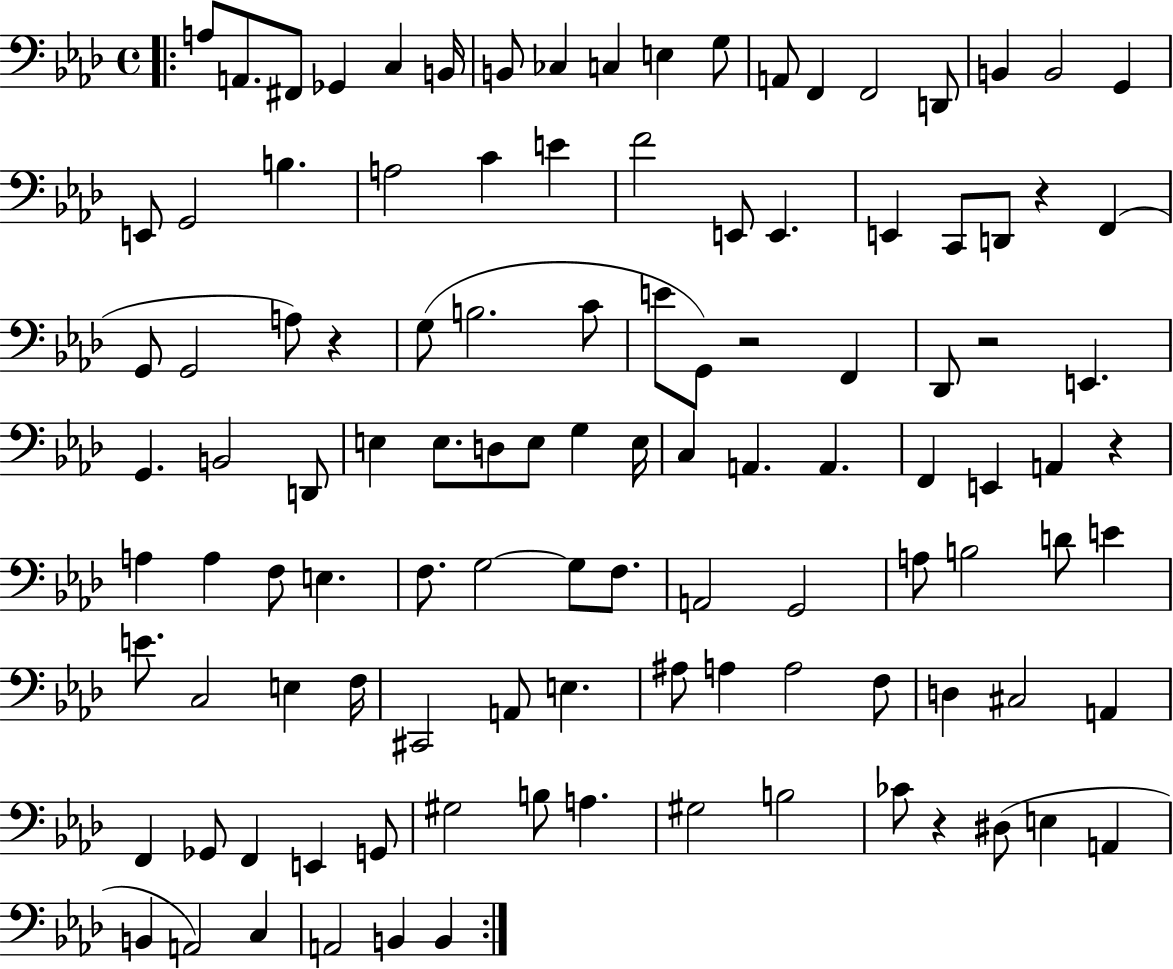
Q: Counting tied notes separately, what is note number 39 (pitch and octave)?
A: G2